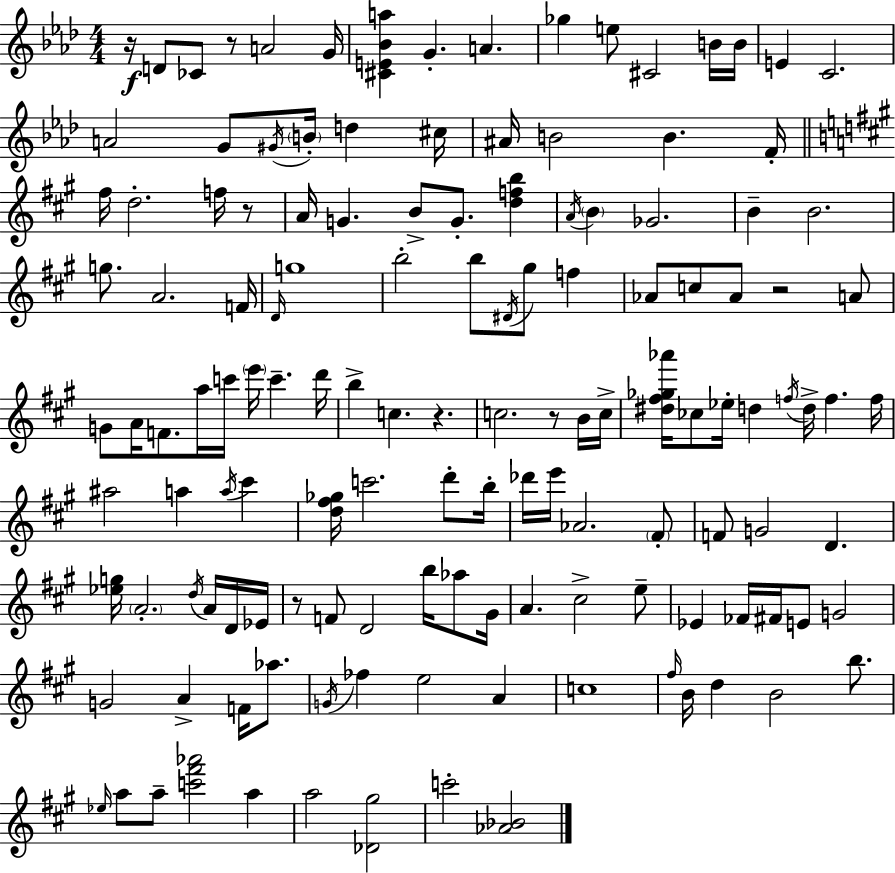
R/s D4/e Cb4/e R/e A4/h G4/s [C#4,E4,Bb4,A5]/q G4/q. A4/q. Gb5/q E5/e C#4/h B4/s B4/s E4/q C4/h. A4/h G4/e {G#4/s} B4/s D5/q C#5/s A#4/s B4/h B4/q. F4/s F#5/s D5/h. F5/s R/e A4/s G4/q. B4/e G4/e. [D5,F5,B5]/q {A4/s} B4/q Gb4/h. B4/q B4/h. G5/e. A4/h. F4/s {D4/s} G5/w B5/h B5/e {D#4/s} G#5/e F5/q Ab4/e C5/e Ab4/e R/h A4/e G4/e A4/s F4/e. A5/s C6/s E6/s C6/q. D6/s B5/q C5/q. R/q. C5/h. R/e B4/s C5/s [D#5,F#5,Gb5,Ab6]/s Cb5/e Eb5/s D5/q {F5/s} D5/s F5/q. F5/s A#5/h A5/q {A5/s} C#6/q [D5,F#5,Gb5]/s C6/h. D6/e B5/s Db6/s E6/s Ab4/h. F#4/e F4/e G4/h D4/q. [Eb5,G5]/s A4/h. {D5/s} A4/s D4/s Eb4/s R/e F4/e D4/h B5/s Ab5/e G#4/s A4/q. C#5/h E5/e Eb4/q Fb4/s F#4/s E4/e G4/h G4/h A4/q F4/s Ab5/e. {G4/s} Fb5/q E5/h A4/q C5/w {F#5/s} B4/s D5/q B4/h B5/e. {Eb5/s} A5/e A5/e [C6,F#6,Ab6]/h A5/q A5/h [Db4,G#5]/h C6/h [Ab4,Bb4]/h